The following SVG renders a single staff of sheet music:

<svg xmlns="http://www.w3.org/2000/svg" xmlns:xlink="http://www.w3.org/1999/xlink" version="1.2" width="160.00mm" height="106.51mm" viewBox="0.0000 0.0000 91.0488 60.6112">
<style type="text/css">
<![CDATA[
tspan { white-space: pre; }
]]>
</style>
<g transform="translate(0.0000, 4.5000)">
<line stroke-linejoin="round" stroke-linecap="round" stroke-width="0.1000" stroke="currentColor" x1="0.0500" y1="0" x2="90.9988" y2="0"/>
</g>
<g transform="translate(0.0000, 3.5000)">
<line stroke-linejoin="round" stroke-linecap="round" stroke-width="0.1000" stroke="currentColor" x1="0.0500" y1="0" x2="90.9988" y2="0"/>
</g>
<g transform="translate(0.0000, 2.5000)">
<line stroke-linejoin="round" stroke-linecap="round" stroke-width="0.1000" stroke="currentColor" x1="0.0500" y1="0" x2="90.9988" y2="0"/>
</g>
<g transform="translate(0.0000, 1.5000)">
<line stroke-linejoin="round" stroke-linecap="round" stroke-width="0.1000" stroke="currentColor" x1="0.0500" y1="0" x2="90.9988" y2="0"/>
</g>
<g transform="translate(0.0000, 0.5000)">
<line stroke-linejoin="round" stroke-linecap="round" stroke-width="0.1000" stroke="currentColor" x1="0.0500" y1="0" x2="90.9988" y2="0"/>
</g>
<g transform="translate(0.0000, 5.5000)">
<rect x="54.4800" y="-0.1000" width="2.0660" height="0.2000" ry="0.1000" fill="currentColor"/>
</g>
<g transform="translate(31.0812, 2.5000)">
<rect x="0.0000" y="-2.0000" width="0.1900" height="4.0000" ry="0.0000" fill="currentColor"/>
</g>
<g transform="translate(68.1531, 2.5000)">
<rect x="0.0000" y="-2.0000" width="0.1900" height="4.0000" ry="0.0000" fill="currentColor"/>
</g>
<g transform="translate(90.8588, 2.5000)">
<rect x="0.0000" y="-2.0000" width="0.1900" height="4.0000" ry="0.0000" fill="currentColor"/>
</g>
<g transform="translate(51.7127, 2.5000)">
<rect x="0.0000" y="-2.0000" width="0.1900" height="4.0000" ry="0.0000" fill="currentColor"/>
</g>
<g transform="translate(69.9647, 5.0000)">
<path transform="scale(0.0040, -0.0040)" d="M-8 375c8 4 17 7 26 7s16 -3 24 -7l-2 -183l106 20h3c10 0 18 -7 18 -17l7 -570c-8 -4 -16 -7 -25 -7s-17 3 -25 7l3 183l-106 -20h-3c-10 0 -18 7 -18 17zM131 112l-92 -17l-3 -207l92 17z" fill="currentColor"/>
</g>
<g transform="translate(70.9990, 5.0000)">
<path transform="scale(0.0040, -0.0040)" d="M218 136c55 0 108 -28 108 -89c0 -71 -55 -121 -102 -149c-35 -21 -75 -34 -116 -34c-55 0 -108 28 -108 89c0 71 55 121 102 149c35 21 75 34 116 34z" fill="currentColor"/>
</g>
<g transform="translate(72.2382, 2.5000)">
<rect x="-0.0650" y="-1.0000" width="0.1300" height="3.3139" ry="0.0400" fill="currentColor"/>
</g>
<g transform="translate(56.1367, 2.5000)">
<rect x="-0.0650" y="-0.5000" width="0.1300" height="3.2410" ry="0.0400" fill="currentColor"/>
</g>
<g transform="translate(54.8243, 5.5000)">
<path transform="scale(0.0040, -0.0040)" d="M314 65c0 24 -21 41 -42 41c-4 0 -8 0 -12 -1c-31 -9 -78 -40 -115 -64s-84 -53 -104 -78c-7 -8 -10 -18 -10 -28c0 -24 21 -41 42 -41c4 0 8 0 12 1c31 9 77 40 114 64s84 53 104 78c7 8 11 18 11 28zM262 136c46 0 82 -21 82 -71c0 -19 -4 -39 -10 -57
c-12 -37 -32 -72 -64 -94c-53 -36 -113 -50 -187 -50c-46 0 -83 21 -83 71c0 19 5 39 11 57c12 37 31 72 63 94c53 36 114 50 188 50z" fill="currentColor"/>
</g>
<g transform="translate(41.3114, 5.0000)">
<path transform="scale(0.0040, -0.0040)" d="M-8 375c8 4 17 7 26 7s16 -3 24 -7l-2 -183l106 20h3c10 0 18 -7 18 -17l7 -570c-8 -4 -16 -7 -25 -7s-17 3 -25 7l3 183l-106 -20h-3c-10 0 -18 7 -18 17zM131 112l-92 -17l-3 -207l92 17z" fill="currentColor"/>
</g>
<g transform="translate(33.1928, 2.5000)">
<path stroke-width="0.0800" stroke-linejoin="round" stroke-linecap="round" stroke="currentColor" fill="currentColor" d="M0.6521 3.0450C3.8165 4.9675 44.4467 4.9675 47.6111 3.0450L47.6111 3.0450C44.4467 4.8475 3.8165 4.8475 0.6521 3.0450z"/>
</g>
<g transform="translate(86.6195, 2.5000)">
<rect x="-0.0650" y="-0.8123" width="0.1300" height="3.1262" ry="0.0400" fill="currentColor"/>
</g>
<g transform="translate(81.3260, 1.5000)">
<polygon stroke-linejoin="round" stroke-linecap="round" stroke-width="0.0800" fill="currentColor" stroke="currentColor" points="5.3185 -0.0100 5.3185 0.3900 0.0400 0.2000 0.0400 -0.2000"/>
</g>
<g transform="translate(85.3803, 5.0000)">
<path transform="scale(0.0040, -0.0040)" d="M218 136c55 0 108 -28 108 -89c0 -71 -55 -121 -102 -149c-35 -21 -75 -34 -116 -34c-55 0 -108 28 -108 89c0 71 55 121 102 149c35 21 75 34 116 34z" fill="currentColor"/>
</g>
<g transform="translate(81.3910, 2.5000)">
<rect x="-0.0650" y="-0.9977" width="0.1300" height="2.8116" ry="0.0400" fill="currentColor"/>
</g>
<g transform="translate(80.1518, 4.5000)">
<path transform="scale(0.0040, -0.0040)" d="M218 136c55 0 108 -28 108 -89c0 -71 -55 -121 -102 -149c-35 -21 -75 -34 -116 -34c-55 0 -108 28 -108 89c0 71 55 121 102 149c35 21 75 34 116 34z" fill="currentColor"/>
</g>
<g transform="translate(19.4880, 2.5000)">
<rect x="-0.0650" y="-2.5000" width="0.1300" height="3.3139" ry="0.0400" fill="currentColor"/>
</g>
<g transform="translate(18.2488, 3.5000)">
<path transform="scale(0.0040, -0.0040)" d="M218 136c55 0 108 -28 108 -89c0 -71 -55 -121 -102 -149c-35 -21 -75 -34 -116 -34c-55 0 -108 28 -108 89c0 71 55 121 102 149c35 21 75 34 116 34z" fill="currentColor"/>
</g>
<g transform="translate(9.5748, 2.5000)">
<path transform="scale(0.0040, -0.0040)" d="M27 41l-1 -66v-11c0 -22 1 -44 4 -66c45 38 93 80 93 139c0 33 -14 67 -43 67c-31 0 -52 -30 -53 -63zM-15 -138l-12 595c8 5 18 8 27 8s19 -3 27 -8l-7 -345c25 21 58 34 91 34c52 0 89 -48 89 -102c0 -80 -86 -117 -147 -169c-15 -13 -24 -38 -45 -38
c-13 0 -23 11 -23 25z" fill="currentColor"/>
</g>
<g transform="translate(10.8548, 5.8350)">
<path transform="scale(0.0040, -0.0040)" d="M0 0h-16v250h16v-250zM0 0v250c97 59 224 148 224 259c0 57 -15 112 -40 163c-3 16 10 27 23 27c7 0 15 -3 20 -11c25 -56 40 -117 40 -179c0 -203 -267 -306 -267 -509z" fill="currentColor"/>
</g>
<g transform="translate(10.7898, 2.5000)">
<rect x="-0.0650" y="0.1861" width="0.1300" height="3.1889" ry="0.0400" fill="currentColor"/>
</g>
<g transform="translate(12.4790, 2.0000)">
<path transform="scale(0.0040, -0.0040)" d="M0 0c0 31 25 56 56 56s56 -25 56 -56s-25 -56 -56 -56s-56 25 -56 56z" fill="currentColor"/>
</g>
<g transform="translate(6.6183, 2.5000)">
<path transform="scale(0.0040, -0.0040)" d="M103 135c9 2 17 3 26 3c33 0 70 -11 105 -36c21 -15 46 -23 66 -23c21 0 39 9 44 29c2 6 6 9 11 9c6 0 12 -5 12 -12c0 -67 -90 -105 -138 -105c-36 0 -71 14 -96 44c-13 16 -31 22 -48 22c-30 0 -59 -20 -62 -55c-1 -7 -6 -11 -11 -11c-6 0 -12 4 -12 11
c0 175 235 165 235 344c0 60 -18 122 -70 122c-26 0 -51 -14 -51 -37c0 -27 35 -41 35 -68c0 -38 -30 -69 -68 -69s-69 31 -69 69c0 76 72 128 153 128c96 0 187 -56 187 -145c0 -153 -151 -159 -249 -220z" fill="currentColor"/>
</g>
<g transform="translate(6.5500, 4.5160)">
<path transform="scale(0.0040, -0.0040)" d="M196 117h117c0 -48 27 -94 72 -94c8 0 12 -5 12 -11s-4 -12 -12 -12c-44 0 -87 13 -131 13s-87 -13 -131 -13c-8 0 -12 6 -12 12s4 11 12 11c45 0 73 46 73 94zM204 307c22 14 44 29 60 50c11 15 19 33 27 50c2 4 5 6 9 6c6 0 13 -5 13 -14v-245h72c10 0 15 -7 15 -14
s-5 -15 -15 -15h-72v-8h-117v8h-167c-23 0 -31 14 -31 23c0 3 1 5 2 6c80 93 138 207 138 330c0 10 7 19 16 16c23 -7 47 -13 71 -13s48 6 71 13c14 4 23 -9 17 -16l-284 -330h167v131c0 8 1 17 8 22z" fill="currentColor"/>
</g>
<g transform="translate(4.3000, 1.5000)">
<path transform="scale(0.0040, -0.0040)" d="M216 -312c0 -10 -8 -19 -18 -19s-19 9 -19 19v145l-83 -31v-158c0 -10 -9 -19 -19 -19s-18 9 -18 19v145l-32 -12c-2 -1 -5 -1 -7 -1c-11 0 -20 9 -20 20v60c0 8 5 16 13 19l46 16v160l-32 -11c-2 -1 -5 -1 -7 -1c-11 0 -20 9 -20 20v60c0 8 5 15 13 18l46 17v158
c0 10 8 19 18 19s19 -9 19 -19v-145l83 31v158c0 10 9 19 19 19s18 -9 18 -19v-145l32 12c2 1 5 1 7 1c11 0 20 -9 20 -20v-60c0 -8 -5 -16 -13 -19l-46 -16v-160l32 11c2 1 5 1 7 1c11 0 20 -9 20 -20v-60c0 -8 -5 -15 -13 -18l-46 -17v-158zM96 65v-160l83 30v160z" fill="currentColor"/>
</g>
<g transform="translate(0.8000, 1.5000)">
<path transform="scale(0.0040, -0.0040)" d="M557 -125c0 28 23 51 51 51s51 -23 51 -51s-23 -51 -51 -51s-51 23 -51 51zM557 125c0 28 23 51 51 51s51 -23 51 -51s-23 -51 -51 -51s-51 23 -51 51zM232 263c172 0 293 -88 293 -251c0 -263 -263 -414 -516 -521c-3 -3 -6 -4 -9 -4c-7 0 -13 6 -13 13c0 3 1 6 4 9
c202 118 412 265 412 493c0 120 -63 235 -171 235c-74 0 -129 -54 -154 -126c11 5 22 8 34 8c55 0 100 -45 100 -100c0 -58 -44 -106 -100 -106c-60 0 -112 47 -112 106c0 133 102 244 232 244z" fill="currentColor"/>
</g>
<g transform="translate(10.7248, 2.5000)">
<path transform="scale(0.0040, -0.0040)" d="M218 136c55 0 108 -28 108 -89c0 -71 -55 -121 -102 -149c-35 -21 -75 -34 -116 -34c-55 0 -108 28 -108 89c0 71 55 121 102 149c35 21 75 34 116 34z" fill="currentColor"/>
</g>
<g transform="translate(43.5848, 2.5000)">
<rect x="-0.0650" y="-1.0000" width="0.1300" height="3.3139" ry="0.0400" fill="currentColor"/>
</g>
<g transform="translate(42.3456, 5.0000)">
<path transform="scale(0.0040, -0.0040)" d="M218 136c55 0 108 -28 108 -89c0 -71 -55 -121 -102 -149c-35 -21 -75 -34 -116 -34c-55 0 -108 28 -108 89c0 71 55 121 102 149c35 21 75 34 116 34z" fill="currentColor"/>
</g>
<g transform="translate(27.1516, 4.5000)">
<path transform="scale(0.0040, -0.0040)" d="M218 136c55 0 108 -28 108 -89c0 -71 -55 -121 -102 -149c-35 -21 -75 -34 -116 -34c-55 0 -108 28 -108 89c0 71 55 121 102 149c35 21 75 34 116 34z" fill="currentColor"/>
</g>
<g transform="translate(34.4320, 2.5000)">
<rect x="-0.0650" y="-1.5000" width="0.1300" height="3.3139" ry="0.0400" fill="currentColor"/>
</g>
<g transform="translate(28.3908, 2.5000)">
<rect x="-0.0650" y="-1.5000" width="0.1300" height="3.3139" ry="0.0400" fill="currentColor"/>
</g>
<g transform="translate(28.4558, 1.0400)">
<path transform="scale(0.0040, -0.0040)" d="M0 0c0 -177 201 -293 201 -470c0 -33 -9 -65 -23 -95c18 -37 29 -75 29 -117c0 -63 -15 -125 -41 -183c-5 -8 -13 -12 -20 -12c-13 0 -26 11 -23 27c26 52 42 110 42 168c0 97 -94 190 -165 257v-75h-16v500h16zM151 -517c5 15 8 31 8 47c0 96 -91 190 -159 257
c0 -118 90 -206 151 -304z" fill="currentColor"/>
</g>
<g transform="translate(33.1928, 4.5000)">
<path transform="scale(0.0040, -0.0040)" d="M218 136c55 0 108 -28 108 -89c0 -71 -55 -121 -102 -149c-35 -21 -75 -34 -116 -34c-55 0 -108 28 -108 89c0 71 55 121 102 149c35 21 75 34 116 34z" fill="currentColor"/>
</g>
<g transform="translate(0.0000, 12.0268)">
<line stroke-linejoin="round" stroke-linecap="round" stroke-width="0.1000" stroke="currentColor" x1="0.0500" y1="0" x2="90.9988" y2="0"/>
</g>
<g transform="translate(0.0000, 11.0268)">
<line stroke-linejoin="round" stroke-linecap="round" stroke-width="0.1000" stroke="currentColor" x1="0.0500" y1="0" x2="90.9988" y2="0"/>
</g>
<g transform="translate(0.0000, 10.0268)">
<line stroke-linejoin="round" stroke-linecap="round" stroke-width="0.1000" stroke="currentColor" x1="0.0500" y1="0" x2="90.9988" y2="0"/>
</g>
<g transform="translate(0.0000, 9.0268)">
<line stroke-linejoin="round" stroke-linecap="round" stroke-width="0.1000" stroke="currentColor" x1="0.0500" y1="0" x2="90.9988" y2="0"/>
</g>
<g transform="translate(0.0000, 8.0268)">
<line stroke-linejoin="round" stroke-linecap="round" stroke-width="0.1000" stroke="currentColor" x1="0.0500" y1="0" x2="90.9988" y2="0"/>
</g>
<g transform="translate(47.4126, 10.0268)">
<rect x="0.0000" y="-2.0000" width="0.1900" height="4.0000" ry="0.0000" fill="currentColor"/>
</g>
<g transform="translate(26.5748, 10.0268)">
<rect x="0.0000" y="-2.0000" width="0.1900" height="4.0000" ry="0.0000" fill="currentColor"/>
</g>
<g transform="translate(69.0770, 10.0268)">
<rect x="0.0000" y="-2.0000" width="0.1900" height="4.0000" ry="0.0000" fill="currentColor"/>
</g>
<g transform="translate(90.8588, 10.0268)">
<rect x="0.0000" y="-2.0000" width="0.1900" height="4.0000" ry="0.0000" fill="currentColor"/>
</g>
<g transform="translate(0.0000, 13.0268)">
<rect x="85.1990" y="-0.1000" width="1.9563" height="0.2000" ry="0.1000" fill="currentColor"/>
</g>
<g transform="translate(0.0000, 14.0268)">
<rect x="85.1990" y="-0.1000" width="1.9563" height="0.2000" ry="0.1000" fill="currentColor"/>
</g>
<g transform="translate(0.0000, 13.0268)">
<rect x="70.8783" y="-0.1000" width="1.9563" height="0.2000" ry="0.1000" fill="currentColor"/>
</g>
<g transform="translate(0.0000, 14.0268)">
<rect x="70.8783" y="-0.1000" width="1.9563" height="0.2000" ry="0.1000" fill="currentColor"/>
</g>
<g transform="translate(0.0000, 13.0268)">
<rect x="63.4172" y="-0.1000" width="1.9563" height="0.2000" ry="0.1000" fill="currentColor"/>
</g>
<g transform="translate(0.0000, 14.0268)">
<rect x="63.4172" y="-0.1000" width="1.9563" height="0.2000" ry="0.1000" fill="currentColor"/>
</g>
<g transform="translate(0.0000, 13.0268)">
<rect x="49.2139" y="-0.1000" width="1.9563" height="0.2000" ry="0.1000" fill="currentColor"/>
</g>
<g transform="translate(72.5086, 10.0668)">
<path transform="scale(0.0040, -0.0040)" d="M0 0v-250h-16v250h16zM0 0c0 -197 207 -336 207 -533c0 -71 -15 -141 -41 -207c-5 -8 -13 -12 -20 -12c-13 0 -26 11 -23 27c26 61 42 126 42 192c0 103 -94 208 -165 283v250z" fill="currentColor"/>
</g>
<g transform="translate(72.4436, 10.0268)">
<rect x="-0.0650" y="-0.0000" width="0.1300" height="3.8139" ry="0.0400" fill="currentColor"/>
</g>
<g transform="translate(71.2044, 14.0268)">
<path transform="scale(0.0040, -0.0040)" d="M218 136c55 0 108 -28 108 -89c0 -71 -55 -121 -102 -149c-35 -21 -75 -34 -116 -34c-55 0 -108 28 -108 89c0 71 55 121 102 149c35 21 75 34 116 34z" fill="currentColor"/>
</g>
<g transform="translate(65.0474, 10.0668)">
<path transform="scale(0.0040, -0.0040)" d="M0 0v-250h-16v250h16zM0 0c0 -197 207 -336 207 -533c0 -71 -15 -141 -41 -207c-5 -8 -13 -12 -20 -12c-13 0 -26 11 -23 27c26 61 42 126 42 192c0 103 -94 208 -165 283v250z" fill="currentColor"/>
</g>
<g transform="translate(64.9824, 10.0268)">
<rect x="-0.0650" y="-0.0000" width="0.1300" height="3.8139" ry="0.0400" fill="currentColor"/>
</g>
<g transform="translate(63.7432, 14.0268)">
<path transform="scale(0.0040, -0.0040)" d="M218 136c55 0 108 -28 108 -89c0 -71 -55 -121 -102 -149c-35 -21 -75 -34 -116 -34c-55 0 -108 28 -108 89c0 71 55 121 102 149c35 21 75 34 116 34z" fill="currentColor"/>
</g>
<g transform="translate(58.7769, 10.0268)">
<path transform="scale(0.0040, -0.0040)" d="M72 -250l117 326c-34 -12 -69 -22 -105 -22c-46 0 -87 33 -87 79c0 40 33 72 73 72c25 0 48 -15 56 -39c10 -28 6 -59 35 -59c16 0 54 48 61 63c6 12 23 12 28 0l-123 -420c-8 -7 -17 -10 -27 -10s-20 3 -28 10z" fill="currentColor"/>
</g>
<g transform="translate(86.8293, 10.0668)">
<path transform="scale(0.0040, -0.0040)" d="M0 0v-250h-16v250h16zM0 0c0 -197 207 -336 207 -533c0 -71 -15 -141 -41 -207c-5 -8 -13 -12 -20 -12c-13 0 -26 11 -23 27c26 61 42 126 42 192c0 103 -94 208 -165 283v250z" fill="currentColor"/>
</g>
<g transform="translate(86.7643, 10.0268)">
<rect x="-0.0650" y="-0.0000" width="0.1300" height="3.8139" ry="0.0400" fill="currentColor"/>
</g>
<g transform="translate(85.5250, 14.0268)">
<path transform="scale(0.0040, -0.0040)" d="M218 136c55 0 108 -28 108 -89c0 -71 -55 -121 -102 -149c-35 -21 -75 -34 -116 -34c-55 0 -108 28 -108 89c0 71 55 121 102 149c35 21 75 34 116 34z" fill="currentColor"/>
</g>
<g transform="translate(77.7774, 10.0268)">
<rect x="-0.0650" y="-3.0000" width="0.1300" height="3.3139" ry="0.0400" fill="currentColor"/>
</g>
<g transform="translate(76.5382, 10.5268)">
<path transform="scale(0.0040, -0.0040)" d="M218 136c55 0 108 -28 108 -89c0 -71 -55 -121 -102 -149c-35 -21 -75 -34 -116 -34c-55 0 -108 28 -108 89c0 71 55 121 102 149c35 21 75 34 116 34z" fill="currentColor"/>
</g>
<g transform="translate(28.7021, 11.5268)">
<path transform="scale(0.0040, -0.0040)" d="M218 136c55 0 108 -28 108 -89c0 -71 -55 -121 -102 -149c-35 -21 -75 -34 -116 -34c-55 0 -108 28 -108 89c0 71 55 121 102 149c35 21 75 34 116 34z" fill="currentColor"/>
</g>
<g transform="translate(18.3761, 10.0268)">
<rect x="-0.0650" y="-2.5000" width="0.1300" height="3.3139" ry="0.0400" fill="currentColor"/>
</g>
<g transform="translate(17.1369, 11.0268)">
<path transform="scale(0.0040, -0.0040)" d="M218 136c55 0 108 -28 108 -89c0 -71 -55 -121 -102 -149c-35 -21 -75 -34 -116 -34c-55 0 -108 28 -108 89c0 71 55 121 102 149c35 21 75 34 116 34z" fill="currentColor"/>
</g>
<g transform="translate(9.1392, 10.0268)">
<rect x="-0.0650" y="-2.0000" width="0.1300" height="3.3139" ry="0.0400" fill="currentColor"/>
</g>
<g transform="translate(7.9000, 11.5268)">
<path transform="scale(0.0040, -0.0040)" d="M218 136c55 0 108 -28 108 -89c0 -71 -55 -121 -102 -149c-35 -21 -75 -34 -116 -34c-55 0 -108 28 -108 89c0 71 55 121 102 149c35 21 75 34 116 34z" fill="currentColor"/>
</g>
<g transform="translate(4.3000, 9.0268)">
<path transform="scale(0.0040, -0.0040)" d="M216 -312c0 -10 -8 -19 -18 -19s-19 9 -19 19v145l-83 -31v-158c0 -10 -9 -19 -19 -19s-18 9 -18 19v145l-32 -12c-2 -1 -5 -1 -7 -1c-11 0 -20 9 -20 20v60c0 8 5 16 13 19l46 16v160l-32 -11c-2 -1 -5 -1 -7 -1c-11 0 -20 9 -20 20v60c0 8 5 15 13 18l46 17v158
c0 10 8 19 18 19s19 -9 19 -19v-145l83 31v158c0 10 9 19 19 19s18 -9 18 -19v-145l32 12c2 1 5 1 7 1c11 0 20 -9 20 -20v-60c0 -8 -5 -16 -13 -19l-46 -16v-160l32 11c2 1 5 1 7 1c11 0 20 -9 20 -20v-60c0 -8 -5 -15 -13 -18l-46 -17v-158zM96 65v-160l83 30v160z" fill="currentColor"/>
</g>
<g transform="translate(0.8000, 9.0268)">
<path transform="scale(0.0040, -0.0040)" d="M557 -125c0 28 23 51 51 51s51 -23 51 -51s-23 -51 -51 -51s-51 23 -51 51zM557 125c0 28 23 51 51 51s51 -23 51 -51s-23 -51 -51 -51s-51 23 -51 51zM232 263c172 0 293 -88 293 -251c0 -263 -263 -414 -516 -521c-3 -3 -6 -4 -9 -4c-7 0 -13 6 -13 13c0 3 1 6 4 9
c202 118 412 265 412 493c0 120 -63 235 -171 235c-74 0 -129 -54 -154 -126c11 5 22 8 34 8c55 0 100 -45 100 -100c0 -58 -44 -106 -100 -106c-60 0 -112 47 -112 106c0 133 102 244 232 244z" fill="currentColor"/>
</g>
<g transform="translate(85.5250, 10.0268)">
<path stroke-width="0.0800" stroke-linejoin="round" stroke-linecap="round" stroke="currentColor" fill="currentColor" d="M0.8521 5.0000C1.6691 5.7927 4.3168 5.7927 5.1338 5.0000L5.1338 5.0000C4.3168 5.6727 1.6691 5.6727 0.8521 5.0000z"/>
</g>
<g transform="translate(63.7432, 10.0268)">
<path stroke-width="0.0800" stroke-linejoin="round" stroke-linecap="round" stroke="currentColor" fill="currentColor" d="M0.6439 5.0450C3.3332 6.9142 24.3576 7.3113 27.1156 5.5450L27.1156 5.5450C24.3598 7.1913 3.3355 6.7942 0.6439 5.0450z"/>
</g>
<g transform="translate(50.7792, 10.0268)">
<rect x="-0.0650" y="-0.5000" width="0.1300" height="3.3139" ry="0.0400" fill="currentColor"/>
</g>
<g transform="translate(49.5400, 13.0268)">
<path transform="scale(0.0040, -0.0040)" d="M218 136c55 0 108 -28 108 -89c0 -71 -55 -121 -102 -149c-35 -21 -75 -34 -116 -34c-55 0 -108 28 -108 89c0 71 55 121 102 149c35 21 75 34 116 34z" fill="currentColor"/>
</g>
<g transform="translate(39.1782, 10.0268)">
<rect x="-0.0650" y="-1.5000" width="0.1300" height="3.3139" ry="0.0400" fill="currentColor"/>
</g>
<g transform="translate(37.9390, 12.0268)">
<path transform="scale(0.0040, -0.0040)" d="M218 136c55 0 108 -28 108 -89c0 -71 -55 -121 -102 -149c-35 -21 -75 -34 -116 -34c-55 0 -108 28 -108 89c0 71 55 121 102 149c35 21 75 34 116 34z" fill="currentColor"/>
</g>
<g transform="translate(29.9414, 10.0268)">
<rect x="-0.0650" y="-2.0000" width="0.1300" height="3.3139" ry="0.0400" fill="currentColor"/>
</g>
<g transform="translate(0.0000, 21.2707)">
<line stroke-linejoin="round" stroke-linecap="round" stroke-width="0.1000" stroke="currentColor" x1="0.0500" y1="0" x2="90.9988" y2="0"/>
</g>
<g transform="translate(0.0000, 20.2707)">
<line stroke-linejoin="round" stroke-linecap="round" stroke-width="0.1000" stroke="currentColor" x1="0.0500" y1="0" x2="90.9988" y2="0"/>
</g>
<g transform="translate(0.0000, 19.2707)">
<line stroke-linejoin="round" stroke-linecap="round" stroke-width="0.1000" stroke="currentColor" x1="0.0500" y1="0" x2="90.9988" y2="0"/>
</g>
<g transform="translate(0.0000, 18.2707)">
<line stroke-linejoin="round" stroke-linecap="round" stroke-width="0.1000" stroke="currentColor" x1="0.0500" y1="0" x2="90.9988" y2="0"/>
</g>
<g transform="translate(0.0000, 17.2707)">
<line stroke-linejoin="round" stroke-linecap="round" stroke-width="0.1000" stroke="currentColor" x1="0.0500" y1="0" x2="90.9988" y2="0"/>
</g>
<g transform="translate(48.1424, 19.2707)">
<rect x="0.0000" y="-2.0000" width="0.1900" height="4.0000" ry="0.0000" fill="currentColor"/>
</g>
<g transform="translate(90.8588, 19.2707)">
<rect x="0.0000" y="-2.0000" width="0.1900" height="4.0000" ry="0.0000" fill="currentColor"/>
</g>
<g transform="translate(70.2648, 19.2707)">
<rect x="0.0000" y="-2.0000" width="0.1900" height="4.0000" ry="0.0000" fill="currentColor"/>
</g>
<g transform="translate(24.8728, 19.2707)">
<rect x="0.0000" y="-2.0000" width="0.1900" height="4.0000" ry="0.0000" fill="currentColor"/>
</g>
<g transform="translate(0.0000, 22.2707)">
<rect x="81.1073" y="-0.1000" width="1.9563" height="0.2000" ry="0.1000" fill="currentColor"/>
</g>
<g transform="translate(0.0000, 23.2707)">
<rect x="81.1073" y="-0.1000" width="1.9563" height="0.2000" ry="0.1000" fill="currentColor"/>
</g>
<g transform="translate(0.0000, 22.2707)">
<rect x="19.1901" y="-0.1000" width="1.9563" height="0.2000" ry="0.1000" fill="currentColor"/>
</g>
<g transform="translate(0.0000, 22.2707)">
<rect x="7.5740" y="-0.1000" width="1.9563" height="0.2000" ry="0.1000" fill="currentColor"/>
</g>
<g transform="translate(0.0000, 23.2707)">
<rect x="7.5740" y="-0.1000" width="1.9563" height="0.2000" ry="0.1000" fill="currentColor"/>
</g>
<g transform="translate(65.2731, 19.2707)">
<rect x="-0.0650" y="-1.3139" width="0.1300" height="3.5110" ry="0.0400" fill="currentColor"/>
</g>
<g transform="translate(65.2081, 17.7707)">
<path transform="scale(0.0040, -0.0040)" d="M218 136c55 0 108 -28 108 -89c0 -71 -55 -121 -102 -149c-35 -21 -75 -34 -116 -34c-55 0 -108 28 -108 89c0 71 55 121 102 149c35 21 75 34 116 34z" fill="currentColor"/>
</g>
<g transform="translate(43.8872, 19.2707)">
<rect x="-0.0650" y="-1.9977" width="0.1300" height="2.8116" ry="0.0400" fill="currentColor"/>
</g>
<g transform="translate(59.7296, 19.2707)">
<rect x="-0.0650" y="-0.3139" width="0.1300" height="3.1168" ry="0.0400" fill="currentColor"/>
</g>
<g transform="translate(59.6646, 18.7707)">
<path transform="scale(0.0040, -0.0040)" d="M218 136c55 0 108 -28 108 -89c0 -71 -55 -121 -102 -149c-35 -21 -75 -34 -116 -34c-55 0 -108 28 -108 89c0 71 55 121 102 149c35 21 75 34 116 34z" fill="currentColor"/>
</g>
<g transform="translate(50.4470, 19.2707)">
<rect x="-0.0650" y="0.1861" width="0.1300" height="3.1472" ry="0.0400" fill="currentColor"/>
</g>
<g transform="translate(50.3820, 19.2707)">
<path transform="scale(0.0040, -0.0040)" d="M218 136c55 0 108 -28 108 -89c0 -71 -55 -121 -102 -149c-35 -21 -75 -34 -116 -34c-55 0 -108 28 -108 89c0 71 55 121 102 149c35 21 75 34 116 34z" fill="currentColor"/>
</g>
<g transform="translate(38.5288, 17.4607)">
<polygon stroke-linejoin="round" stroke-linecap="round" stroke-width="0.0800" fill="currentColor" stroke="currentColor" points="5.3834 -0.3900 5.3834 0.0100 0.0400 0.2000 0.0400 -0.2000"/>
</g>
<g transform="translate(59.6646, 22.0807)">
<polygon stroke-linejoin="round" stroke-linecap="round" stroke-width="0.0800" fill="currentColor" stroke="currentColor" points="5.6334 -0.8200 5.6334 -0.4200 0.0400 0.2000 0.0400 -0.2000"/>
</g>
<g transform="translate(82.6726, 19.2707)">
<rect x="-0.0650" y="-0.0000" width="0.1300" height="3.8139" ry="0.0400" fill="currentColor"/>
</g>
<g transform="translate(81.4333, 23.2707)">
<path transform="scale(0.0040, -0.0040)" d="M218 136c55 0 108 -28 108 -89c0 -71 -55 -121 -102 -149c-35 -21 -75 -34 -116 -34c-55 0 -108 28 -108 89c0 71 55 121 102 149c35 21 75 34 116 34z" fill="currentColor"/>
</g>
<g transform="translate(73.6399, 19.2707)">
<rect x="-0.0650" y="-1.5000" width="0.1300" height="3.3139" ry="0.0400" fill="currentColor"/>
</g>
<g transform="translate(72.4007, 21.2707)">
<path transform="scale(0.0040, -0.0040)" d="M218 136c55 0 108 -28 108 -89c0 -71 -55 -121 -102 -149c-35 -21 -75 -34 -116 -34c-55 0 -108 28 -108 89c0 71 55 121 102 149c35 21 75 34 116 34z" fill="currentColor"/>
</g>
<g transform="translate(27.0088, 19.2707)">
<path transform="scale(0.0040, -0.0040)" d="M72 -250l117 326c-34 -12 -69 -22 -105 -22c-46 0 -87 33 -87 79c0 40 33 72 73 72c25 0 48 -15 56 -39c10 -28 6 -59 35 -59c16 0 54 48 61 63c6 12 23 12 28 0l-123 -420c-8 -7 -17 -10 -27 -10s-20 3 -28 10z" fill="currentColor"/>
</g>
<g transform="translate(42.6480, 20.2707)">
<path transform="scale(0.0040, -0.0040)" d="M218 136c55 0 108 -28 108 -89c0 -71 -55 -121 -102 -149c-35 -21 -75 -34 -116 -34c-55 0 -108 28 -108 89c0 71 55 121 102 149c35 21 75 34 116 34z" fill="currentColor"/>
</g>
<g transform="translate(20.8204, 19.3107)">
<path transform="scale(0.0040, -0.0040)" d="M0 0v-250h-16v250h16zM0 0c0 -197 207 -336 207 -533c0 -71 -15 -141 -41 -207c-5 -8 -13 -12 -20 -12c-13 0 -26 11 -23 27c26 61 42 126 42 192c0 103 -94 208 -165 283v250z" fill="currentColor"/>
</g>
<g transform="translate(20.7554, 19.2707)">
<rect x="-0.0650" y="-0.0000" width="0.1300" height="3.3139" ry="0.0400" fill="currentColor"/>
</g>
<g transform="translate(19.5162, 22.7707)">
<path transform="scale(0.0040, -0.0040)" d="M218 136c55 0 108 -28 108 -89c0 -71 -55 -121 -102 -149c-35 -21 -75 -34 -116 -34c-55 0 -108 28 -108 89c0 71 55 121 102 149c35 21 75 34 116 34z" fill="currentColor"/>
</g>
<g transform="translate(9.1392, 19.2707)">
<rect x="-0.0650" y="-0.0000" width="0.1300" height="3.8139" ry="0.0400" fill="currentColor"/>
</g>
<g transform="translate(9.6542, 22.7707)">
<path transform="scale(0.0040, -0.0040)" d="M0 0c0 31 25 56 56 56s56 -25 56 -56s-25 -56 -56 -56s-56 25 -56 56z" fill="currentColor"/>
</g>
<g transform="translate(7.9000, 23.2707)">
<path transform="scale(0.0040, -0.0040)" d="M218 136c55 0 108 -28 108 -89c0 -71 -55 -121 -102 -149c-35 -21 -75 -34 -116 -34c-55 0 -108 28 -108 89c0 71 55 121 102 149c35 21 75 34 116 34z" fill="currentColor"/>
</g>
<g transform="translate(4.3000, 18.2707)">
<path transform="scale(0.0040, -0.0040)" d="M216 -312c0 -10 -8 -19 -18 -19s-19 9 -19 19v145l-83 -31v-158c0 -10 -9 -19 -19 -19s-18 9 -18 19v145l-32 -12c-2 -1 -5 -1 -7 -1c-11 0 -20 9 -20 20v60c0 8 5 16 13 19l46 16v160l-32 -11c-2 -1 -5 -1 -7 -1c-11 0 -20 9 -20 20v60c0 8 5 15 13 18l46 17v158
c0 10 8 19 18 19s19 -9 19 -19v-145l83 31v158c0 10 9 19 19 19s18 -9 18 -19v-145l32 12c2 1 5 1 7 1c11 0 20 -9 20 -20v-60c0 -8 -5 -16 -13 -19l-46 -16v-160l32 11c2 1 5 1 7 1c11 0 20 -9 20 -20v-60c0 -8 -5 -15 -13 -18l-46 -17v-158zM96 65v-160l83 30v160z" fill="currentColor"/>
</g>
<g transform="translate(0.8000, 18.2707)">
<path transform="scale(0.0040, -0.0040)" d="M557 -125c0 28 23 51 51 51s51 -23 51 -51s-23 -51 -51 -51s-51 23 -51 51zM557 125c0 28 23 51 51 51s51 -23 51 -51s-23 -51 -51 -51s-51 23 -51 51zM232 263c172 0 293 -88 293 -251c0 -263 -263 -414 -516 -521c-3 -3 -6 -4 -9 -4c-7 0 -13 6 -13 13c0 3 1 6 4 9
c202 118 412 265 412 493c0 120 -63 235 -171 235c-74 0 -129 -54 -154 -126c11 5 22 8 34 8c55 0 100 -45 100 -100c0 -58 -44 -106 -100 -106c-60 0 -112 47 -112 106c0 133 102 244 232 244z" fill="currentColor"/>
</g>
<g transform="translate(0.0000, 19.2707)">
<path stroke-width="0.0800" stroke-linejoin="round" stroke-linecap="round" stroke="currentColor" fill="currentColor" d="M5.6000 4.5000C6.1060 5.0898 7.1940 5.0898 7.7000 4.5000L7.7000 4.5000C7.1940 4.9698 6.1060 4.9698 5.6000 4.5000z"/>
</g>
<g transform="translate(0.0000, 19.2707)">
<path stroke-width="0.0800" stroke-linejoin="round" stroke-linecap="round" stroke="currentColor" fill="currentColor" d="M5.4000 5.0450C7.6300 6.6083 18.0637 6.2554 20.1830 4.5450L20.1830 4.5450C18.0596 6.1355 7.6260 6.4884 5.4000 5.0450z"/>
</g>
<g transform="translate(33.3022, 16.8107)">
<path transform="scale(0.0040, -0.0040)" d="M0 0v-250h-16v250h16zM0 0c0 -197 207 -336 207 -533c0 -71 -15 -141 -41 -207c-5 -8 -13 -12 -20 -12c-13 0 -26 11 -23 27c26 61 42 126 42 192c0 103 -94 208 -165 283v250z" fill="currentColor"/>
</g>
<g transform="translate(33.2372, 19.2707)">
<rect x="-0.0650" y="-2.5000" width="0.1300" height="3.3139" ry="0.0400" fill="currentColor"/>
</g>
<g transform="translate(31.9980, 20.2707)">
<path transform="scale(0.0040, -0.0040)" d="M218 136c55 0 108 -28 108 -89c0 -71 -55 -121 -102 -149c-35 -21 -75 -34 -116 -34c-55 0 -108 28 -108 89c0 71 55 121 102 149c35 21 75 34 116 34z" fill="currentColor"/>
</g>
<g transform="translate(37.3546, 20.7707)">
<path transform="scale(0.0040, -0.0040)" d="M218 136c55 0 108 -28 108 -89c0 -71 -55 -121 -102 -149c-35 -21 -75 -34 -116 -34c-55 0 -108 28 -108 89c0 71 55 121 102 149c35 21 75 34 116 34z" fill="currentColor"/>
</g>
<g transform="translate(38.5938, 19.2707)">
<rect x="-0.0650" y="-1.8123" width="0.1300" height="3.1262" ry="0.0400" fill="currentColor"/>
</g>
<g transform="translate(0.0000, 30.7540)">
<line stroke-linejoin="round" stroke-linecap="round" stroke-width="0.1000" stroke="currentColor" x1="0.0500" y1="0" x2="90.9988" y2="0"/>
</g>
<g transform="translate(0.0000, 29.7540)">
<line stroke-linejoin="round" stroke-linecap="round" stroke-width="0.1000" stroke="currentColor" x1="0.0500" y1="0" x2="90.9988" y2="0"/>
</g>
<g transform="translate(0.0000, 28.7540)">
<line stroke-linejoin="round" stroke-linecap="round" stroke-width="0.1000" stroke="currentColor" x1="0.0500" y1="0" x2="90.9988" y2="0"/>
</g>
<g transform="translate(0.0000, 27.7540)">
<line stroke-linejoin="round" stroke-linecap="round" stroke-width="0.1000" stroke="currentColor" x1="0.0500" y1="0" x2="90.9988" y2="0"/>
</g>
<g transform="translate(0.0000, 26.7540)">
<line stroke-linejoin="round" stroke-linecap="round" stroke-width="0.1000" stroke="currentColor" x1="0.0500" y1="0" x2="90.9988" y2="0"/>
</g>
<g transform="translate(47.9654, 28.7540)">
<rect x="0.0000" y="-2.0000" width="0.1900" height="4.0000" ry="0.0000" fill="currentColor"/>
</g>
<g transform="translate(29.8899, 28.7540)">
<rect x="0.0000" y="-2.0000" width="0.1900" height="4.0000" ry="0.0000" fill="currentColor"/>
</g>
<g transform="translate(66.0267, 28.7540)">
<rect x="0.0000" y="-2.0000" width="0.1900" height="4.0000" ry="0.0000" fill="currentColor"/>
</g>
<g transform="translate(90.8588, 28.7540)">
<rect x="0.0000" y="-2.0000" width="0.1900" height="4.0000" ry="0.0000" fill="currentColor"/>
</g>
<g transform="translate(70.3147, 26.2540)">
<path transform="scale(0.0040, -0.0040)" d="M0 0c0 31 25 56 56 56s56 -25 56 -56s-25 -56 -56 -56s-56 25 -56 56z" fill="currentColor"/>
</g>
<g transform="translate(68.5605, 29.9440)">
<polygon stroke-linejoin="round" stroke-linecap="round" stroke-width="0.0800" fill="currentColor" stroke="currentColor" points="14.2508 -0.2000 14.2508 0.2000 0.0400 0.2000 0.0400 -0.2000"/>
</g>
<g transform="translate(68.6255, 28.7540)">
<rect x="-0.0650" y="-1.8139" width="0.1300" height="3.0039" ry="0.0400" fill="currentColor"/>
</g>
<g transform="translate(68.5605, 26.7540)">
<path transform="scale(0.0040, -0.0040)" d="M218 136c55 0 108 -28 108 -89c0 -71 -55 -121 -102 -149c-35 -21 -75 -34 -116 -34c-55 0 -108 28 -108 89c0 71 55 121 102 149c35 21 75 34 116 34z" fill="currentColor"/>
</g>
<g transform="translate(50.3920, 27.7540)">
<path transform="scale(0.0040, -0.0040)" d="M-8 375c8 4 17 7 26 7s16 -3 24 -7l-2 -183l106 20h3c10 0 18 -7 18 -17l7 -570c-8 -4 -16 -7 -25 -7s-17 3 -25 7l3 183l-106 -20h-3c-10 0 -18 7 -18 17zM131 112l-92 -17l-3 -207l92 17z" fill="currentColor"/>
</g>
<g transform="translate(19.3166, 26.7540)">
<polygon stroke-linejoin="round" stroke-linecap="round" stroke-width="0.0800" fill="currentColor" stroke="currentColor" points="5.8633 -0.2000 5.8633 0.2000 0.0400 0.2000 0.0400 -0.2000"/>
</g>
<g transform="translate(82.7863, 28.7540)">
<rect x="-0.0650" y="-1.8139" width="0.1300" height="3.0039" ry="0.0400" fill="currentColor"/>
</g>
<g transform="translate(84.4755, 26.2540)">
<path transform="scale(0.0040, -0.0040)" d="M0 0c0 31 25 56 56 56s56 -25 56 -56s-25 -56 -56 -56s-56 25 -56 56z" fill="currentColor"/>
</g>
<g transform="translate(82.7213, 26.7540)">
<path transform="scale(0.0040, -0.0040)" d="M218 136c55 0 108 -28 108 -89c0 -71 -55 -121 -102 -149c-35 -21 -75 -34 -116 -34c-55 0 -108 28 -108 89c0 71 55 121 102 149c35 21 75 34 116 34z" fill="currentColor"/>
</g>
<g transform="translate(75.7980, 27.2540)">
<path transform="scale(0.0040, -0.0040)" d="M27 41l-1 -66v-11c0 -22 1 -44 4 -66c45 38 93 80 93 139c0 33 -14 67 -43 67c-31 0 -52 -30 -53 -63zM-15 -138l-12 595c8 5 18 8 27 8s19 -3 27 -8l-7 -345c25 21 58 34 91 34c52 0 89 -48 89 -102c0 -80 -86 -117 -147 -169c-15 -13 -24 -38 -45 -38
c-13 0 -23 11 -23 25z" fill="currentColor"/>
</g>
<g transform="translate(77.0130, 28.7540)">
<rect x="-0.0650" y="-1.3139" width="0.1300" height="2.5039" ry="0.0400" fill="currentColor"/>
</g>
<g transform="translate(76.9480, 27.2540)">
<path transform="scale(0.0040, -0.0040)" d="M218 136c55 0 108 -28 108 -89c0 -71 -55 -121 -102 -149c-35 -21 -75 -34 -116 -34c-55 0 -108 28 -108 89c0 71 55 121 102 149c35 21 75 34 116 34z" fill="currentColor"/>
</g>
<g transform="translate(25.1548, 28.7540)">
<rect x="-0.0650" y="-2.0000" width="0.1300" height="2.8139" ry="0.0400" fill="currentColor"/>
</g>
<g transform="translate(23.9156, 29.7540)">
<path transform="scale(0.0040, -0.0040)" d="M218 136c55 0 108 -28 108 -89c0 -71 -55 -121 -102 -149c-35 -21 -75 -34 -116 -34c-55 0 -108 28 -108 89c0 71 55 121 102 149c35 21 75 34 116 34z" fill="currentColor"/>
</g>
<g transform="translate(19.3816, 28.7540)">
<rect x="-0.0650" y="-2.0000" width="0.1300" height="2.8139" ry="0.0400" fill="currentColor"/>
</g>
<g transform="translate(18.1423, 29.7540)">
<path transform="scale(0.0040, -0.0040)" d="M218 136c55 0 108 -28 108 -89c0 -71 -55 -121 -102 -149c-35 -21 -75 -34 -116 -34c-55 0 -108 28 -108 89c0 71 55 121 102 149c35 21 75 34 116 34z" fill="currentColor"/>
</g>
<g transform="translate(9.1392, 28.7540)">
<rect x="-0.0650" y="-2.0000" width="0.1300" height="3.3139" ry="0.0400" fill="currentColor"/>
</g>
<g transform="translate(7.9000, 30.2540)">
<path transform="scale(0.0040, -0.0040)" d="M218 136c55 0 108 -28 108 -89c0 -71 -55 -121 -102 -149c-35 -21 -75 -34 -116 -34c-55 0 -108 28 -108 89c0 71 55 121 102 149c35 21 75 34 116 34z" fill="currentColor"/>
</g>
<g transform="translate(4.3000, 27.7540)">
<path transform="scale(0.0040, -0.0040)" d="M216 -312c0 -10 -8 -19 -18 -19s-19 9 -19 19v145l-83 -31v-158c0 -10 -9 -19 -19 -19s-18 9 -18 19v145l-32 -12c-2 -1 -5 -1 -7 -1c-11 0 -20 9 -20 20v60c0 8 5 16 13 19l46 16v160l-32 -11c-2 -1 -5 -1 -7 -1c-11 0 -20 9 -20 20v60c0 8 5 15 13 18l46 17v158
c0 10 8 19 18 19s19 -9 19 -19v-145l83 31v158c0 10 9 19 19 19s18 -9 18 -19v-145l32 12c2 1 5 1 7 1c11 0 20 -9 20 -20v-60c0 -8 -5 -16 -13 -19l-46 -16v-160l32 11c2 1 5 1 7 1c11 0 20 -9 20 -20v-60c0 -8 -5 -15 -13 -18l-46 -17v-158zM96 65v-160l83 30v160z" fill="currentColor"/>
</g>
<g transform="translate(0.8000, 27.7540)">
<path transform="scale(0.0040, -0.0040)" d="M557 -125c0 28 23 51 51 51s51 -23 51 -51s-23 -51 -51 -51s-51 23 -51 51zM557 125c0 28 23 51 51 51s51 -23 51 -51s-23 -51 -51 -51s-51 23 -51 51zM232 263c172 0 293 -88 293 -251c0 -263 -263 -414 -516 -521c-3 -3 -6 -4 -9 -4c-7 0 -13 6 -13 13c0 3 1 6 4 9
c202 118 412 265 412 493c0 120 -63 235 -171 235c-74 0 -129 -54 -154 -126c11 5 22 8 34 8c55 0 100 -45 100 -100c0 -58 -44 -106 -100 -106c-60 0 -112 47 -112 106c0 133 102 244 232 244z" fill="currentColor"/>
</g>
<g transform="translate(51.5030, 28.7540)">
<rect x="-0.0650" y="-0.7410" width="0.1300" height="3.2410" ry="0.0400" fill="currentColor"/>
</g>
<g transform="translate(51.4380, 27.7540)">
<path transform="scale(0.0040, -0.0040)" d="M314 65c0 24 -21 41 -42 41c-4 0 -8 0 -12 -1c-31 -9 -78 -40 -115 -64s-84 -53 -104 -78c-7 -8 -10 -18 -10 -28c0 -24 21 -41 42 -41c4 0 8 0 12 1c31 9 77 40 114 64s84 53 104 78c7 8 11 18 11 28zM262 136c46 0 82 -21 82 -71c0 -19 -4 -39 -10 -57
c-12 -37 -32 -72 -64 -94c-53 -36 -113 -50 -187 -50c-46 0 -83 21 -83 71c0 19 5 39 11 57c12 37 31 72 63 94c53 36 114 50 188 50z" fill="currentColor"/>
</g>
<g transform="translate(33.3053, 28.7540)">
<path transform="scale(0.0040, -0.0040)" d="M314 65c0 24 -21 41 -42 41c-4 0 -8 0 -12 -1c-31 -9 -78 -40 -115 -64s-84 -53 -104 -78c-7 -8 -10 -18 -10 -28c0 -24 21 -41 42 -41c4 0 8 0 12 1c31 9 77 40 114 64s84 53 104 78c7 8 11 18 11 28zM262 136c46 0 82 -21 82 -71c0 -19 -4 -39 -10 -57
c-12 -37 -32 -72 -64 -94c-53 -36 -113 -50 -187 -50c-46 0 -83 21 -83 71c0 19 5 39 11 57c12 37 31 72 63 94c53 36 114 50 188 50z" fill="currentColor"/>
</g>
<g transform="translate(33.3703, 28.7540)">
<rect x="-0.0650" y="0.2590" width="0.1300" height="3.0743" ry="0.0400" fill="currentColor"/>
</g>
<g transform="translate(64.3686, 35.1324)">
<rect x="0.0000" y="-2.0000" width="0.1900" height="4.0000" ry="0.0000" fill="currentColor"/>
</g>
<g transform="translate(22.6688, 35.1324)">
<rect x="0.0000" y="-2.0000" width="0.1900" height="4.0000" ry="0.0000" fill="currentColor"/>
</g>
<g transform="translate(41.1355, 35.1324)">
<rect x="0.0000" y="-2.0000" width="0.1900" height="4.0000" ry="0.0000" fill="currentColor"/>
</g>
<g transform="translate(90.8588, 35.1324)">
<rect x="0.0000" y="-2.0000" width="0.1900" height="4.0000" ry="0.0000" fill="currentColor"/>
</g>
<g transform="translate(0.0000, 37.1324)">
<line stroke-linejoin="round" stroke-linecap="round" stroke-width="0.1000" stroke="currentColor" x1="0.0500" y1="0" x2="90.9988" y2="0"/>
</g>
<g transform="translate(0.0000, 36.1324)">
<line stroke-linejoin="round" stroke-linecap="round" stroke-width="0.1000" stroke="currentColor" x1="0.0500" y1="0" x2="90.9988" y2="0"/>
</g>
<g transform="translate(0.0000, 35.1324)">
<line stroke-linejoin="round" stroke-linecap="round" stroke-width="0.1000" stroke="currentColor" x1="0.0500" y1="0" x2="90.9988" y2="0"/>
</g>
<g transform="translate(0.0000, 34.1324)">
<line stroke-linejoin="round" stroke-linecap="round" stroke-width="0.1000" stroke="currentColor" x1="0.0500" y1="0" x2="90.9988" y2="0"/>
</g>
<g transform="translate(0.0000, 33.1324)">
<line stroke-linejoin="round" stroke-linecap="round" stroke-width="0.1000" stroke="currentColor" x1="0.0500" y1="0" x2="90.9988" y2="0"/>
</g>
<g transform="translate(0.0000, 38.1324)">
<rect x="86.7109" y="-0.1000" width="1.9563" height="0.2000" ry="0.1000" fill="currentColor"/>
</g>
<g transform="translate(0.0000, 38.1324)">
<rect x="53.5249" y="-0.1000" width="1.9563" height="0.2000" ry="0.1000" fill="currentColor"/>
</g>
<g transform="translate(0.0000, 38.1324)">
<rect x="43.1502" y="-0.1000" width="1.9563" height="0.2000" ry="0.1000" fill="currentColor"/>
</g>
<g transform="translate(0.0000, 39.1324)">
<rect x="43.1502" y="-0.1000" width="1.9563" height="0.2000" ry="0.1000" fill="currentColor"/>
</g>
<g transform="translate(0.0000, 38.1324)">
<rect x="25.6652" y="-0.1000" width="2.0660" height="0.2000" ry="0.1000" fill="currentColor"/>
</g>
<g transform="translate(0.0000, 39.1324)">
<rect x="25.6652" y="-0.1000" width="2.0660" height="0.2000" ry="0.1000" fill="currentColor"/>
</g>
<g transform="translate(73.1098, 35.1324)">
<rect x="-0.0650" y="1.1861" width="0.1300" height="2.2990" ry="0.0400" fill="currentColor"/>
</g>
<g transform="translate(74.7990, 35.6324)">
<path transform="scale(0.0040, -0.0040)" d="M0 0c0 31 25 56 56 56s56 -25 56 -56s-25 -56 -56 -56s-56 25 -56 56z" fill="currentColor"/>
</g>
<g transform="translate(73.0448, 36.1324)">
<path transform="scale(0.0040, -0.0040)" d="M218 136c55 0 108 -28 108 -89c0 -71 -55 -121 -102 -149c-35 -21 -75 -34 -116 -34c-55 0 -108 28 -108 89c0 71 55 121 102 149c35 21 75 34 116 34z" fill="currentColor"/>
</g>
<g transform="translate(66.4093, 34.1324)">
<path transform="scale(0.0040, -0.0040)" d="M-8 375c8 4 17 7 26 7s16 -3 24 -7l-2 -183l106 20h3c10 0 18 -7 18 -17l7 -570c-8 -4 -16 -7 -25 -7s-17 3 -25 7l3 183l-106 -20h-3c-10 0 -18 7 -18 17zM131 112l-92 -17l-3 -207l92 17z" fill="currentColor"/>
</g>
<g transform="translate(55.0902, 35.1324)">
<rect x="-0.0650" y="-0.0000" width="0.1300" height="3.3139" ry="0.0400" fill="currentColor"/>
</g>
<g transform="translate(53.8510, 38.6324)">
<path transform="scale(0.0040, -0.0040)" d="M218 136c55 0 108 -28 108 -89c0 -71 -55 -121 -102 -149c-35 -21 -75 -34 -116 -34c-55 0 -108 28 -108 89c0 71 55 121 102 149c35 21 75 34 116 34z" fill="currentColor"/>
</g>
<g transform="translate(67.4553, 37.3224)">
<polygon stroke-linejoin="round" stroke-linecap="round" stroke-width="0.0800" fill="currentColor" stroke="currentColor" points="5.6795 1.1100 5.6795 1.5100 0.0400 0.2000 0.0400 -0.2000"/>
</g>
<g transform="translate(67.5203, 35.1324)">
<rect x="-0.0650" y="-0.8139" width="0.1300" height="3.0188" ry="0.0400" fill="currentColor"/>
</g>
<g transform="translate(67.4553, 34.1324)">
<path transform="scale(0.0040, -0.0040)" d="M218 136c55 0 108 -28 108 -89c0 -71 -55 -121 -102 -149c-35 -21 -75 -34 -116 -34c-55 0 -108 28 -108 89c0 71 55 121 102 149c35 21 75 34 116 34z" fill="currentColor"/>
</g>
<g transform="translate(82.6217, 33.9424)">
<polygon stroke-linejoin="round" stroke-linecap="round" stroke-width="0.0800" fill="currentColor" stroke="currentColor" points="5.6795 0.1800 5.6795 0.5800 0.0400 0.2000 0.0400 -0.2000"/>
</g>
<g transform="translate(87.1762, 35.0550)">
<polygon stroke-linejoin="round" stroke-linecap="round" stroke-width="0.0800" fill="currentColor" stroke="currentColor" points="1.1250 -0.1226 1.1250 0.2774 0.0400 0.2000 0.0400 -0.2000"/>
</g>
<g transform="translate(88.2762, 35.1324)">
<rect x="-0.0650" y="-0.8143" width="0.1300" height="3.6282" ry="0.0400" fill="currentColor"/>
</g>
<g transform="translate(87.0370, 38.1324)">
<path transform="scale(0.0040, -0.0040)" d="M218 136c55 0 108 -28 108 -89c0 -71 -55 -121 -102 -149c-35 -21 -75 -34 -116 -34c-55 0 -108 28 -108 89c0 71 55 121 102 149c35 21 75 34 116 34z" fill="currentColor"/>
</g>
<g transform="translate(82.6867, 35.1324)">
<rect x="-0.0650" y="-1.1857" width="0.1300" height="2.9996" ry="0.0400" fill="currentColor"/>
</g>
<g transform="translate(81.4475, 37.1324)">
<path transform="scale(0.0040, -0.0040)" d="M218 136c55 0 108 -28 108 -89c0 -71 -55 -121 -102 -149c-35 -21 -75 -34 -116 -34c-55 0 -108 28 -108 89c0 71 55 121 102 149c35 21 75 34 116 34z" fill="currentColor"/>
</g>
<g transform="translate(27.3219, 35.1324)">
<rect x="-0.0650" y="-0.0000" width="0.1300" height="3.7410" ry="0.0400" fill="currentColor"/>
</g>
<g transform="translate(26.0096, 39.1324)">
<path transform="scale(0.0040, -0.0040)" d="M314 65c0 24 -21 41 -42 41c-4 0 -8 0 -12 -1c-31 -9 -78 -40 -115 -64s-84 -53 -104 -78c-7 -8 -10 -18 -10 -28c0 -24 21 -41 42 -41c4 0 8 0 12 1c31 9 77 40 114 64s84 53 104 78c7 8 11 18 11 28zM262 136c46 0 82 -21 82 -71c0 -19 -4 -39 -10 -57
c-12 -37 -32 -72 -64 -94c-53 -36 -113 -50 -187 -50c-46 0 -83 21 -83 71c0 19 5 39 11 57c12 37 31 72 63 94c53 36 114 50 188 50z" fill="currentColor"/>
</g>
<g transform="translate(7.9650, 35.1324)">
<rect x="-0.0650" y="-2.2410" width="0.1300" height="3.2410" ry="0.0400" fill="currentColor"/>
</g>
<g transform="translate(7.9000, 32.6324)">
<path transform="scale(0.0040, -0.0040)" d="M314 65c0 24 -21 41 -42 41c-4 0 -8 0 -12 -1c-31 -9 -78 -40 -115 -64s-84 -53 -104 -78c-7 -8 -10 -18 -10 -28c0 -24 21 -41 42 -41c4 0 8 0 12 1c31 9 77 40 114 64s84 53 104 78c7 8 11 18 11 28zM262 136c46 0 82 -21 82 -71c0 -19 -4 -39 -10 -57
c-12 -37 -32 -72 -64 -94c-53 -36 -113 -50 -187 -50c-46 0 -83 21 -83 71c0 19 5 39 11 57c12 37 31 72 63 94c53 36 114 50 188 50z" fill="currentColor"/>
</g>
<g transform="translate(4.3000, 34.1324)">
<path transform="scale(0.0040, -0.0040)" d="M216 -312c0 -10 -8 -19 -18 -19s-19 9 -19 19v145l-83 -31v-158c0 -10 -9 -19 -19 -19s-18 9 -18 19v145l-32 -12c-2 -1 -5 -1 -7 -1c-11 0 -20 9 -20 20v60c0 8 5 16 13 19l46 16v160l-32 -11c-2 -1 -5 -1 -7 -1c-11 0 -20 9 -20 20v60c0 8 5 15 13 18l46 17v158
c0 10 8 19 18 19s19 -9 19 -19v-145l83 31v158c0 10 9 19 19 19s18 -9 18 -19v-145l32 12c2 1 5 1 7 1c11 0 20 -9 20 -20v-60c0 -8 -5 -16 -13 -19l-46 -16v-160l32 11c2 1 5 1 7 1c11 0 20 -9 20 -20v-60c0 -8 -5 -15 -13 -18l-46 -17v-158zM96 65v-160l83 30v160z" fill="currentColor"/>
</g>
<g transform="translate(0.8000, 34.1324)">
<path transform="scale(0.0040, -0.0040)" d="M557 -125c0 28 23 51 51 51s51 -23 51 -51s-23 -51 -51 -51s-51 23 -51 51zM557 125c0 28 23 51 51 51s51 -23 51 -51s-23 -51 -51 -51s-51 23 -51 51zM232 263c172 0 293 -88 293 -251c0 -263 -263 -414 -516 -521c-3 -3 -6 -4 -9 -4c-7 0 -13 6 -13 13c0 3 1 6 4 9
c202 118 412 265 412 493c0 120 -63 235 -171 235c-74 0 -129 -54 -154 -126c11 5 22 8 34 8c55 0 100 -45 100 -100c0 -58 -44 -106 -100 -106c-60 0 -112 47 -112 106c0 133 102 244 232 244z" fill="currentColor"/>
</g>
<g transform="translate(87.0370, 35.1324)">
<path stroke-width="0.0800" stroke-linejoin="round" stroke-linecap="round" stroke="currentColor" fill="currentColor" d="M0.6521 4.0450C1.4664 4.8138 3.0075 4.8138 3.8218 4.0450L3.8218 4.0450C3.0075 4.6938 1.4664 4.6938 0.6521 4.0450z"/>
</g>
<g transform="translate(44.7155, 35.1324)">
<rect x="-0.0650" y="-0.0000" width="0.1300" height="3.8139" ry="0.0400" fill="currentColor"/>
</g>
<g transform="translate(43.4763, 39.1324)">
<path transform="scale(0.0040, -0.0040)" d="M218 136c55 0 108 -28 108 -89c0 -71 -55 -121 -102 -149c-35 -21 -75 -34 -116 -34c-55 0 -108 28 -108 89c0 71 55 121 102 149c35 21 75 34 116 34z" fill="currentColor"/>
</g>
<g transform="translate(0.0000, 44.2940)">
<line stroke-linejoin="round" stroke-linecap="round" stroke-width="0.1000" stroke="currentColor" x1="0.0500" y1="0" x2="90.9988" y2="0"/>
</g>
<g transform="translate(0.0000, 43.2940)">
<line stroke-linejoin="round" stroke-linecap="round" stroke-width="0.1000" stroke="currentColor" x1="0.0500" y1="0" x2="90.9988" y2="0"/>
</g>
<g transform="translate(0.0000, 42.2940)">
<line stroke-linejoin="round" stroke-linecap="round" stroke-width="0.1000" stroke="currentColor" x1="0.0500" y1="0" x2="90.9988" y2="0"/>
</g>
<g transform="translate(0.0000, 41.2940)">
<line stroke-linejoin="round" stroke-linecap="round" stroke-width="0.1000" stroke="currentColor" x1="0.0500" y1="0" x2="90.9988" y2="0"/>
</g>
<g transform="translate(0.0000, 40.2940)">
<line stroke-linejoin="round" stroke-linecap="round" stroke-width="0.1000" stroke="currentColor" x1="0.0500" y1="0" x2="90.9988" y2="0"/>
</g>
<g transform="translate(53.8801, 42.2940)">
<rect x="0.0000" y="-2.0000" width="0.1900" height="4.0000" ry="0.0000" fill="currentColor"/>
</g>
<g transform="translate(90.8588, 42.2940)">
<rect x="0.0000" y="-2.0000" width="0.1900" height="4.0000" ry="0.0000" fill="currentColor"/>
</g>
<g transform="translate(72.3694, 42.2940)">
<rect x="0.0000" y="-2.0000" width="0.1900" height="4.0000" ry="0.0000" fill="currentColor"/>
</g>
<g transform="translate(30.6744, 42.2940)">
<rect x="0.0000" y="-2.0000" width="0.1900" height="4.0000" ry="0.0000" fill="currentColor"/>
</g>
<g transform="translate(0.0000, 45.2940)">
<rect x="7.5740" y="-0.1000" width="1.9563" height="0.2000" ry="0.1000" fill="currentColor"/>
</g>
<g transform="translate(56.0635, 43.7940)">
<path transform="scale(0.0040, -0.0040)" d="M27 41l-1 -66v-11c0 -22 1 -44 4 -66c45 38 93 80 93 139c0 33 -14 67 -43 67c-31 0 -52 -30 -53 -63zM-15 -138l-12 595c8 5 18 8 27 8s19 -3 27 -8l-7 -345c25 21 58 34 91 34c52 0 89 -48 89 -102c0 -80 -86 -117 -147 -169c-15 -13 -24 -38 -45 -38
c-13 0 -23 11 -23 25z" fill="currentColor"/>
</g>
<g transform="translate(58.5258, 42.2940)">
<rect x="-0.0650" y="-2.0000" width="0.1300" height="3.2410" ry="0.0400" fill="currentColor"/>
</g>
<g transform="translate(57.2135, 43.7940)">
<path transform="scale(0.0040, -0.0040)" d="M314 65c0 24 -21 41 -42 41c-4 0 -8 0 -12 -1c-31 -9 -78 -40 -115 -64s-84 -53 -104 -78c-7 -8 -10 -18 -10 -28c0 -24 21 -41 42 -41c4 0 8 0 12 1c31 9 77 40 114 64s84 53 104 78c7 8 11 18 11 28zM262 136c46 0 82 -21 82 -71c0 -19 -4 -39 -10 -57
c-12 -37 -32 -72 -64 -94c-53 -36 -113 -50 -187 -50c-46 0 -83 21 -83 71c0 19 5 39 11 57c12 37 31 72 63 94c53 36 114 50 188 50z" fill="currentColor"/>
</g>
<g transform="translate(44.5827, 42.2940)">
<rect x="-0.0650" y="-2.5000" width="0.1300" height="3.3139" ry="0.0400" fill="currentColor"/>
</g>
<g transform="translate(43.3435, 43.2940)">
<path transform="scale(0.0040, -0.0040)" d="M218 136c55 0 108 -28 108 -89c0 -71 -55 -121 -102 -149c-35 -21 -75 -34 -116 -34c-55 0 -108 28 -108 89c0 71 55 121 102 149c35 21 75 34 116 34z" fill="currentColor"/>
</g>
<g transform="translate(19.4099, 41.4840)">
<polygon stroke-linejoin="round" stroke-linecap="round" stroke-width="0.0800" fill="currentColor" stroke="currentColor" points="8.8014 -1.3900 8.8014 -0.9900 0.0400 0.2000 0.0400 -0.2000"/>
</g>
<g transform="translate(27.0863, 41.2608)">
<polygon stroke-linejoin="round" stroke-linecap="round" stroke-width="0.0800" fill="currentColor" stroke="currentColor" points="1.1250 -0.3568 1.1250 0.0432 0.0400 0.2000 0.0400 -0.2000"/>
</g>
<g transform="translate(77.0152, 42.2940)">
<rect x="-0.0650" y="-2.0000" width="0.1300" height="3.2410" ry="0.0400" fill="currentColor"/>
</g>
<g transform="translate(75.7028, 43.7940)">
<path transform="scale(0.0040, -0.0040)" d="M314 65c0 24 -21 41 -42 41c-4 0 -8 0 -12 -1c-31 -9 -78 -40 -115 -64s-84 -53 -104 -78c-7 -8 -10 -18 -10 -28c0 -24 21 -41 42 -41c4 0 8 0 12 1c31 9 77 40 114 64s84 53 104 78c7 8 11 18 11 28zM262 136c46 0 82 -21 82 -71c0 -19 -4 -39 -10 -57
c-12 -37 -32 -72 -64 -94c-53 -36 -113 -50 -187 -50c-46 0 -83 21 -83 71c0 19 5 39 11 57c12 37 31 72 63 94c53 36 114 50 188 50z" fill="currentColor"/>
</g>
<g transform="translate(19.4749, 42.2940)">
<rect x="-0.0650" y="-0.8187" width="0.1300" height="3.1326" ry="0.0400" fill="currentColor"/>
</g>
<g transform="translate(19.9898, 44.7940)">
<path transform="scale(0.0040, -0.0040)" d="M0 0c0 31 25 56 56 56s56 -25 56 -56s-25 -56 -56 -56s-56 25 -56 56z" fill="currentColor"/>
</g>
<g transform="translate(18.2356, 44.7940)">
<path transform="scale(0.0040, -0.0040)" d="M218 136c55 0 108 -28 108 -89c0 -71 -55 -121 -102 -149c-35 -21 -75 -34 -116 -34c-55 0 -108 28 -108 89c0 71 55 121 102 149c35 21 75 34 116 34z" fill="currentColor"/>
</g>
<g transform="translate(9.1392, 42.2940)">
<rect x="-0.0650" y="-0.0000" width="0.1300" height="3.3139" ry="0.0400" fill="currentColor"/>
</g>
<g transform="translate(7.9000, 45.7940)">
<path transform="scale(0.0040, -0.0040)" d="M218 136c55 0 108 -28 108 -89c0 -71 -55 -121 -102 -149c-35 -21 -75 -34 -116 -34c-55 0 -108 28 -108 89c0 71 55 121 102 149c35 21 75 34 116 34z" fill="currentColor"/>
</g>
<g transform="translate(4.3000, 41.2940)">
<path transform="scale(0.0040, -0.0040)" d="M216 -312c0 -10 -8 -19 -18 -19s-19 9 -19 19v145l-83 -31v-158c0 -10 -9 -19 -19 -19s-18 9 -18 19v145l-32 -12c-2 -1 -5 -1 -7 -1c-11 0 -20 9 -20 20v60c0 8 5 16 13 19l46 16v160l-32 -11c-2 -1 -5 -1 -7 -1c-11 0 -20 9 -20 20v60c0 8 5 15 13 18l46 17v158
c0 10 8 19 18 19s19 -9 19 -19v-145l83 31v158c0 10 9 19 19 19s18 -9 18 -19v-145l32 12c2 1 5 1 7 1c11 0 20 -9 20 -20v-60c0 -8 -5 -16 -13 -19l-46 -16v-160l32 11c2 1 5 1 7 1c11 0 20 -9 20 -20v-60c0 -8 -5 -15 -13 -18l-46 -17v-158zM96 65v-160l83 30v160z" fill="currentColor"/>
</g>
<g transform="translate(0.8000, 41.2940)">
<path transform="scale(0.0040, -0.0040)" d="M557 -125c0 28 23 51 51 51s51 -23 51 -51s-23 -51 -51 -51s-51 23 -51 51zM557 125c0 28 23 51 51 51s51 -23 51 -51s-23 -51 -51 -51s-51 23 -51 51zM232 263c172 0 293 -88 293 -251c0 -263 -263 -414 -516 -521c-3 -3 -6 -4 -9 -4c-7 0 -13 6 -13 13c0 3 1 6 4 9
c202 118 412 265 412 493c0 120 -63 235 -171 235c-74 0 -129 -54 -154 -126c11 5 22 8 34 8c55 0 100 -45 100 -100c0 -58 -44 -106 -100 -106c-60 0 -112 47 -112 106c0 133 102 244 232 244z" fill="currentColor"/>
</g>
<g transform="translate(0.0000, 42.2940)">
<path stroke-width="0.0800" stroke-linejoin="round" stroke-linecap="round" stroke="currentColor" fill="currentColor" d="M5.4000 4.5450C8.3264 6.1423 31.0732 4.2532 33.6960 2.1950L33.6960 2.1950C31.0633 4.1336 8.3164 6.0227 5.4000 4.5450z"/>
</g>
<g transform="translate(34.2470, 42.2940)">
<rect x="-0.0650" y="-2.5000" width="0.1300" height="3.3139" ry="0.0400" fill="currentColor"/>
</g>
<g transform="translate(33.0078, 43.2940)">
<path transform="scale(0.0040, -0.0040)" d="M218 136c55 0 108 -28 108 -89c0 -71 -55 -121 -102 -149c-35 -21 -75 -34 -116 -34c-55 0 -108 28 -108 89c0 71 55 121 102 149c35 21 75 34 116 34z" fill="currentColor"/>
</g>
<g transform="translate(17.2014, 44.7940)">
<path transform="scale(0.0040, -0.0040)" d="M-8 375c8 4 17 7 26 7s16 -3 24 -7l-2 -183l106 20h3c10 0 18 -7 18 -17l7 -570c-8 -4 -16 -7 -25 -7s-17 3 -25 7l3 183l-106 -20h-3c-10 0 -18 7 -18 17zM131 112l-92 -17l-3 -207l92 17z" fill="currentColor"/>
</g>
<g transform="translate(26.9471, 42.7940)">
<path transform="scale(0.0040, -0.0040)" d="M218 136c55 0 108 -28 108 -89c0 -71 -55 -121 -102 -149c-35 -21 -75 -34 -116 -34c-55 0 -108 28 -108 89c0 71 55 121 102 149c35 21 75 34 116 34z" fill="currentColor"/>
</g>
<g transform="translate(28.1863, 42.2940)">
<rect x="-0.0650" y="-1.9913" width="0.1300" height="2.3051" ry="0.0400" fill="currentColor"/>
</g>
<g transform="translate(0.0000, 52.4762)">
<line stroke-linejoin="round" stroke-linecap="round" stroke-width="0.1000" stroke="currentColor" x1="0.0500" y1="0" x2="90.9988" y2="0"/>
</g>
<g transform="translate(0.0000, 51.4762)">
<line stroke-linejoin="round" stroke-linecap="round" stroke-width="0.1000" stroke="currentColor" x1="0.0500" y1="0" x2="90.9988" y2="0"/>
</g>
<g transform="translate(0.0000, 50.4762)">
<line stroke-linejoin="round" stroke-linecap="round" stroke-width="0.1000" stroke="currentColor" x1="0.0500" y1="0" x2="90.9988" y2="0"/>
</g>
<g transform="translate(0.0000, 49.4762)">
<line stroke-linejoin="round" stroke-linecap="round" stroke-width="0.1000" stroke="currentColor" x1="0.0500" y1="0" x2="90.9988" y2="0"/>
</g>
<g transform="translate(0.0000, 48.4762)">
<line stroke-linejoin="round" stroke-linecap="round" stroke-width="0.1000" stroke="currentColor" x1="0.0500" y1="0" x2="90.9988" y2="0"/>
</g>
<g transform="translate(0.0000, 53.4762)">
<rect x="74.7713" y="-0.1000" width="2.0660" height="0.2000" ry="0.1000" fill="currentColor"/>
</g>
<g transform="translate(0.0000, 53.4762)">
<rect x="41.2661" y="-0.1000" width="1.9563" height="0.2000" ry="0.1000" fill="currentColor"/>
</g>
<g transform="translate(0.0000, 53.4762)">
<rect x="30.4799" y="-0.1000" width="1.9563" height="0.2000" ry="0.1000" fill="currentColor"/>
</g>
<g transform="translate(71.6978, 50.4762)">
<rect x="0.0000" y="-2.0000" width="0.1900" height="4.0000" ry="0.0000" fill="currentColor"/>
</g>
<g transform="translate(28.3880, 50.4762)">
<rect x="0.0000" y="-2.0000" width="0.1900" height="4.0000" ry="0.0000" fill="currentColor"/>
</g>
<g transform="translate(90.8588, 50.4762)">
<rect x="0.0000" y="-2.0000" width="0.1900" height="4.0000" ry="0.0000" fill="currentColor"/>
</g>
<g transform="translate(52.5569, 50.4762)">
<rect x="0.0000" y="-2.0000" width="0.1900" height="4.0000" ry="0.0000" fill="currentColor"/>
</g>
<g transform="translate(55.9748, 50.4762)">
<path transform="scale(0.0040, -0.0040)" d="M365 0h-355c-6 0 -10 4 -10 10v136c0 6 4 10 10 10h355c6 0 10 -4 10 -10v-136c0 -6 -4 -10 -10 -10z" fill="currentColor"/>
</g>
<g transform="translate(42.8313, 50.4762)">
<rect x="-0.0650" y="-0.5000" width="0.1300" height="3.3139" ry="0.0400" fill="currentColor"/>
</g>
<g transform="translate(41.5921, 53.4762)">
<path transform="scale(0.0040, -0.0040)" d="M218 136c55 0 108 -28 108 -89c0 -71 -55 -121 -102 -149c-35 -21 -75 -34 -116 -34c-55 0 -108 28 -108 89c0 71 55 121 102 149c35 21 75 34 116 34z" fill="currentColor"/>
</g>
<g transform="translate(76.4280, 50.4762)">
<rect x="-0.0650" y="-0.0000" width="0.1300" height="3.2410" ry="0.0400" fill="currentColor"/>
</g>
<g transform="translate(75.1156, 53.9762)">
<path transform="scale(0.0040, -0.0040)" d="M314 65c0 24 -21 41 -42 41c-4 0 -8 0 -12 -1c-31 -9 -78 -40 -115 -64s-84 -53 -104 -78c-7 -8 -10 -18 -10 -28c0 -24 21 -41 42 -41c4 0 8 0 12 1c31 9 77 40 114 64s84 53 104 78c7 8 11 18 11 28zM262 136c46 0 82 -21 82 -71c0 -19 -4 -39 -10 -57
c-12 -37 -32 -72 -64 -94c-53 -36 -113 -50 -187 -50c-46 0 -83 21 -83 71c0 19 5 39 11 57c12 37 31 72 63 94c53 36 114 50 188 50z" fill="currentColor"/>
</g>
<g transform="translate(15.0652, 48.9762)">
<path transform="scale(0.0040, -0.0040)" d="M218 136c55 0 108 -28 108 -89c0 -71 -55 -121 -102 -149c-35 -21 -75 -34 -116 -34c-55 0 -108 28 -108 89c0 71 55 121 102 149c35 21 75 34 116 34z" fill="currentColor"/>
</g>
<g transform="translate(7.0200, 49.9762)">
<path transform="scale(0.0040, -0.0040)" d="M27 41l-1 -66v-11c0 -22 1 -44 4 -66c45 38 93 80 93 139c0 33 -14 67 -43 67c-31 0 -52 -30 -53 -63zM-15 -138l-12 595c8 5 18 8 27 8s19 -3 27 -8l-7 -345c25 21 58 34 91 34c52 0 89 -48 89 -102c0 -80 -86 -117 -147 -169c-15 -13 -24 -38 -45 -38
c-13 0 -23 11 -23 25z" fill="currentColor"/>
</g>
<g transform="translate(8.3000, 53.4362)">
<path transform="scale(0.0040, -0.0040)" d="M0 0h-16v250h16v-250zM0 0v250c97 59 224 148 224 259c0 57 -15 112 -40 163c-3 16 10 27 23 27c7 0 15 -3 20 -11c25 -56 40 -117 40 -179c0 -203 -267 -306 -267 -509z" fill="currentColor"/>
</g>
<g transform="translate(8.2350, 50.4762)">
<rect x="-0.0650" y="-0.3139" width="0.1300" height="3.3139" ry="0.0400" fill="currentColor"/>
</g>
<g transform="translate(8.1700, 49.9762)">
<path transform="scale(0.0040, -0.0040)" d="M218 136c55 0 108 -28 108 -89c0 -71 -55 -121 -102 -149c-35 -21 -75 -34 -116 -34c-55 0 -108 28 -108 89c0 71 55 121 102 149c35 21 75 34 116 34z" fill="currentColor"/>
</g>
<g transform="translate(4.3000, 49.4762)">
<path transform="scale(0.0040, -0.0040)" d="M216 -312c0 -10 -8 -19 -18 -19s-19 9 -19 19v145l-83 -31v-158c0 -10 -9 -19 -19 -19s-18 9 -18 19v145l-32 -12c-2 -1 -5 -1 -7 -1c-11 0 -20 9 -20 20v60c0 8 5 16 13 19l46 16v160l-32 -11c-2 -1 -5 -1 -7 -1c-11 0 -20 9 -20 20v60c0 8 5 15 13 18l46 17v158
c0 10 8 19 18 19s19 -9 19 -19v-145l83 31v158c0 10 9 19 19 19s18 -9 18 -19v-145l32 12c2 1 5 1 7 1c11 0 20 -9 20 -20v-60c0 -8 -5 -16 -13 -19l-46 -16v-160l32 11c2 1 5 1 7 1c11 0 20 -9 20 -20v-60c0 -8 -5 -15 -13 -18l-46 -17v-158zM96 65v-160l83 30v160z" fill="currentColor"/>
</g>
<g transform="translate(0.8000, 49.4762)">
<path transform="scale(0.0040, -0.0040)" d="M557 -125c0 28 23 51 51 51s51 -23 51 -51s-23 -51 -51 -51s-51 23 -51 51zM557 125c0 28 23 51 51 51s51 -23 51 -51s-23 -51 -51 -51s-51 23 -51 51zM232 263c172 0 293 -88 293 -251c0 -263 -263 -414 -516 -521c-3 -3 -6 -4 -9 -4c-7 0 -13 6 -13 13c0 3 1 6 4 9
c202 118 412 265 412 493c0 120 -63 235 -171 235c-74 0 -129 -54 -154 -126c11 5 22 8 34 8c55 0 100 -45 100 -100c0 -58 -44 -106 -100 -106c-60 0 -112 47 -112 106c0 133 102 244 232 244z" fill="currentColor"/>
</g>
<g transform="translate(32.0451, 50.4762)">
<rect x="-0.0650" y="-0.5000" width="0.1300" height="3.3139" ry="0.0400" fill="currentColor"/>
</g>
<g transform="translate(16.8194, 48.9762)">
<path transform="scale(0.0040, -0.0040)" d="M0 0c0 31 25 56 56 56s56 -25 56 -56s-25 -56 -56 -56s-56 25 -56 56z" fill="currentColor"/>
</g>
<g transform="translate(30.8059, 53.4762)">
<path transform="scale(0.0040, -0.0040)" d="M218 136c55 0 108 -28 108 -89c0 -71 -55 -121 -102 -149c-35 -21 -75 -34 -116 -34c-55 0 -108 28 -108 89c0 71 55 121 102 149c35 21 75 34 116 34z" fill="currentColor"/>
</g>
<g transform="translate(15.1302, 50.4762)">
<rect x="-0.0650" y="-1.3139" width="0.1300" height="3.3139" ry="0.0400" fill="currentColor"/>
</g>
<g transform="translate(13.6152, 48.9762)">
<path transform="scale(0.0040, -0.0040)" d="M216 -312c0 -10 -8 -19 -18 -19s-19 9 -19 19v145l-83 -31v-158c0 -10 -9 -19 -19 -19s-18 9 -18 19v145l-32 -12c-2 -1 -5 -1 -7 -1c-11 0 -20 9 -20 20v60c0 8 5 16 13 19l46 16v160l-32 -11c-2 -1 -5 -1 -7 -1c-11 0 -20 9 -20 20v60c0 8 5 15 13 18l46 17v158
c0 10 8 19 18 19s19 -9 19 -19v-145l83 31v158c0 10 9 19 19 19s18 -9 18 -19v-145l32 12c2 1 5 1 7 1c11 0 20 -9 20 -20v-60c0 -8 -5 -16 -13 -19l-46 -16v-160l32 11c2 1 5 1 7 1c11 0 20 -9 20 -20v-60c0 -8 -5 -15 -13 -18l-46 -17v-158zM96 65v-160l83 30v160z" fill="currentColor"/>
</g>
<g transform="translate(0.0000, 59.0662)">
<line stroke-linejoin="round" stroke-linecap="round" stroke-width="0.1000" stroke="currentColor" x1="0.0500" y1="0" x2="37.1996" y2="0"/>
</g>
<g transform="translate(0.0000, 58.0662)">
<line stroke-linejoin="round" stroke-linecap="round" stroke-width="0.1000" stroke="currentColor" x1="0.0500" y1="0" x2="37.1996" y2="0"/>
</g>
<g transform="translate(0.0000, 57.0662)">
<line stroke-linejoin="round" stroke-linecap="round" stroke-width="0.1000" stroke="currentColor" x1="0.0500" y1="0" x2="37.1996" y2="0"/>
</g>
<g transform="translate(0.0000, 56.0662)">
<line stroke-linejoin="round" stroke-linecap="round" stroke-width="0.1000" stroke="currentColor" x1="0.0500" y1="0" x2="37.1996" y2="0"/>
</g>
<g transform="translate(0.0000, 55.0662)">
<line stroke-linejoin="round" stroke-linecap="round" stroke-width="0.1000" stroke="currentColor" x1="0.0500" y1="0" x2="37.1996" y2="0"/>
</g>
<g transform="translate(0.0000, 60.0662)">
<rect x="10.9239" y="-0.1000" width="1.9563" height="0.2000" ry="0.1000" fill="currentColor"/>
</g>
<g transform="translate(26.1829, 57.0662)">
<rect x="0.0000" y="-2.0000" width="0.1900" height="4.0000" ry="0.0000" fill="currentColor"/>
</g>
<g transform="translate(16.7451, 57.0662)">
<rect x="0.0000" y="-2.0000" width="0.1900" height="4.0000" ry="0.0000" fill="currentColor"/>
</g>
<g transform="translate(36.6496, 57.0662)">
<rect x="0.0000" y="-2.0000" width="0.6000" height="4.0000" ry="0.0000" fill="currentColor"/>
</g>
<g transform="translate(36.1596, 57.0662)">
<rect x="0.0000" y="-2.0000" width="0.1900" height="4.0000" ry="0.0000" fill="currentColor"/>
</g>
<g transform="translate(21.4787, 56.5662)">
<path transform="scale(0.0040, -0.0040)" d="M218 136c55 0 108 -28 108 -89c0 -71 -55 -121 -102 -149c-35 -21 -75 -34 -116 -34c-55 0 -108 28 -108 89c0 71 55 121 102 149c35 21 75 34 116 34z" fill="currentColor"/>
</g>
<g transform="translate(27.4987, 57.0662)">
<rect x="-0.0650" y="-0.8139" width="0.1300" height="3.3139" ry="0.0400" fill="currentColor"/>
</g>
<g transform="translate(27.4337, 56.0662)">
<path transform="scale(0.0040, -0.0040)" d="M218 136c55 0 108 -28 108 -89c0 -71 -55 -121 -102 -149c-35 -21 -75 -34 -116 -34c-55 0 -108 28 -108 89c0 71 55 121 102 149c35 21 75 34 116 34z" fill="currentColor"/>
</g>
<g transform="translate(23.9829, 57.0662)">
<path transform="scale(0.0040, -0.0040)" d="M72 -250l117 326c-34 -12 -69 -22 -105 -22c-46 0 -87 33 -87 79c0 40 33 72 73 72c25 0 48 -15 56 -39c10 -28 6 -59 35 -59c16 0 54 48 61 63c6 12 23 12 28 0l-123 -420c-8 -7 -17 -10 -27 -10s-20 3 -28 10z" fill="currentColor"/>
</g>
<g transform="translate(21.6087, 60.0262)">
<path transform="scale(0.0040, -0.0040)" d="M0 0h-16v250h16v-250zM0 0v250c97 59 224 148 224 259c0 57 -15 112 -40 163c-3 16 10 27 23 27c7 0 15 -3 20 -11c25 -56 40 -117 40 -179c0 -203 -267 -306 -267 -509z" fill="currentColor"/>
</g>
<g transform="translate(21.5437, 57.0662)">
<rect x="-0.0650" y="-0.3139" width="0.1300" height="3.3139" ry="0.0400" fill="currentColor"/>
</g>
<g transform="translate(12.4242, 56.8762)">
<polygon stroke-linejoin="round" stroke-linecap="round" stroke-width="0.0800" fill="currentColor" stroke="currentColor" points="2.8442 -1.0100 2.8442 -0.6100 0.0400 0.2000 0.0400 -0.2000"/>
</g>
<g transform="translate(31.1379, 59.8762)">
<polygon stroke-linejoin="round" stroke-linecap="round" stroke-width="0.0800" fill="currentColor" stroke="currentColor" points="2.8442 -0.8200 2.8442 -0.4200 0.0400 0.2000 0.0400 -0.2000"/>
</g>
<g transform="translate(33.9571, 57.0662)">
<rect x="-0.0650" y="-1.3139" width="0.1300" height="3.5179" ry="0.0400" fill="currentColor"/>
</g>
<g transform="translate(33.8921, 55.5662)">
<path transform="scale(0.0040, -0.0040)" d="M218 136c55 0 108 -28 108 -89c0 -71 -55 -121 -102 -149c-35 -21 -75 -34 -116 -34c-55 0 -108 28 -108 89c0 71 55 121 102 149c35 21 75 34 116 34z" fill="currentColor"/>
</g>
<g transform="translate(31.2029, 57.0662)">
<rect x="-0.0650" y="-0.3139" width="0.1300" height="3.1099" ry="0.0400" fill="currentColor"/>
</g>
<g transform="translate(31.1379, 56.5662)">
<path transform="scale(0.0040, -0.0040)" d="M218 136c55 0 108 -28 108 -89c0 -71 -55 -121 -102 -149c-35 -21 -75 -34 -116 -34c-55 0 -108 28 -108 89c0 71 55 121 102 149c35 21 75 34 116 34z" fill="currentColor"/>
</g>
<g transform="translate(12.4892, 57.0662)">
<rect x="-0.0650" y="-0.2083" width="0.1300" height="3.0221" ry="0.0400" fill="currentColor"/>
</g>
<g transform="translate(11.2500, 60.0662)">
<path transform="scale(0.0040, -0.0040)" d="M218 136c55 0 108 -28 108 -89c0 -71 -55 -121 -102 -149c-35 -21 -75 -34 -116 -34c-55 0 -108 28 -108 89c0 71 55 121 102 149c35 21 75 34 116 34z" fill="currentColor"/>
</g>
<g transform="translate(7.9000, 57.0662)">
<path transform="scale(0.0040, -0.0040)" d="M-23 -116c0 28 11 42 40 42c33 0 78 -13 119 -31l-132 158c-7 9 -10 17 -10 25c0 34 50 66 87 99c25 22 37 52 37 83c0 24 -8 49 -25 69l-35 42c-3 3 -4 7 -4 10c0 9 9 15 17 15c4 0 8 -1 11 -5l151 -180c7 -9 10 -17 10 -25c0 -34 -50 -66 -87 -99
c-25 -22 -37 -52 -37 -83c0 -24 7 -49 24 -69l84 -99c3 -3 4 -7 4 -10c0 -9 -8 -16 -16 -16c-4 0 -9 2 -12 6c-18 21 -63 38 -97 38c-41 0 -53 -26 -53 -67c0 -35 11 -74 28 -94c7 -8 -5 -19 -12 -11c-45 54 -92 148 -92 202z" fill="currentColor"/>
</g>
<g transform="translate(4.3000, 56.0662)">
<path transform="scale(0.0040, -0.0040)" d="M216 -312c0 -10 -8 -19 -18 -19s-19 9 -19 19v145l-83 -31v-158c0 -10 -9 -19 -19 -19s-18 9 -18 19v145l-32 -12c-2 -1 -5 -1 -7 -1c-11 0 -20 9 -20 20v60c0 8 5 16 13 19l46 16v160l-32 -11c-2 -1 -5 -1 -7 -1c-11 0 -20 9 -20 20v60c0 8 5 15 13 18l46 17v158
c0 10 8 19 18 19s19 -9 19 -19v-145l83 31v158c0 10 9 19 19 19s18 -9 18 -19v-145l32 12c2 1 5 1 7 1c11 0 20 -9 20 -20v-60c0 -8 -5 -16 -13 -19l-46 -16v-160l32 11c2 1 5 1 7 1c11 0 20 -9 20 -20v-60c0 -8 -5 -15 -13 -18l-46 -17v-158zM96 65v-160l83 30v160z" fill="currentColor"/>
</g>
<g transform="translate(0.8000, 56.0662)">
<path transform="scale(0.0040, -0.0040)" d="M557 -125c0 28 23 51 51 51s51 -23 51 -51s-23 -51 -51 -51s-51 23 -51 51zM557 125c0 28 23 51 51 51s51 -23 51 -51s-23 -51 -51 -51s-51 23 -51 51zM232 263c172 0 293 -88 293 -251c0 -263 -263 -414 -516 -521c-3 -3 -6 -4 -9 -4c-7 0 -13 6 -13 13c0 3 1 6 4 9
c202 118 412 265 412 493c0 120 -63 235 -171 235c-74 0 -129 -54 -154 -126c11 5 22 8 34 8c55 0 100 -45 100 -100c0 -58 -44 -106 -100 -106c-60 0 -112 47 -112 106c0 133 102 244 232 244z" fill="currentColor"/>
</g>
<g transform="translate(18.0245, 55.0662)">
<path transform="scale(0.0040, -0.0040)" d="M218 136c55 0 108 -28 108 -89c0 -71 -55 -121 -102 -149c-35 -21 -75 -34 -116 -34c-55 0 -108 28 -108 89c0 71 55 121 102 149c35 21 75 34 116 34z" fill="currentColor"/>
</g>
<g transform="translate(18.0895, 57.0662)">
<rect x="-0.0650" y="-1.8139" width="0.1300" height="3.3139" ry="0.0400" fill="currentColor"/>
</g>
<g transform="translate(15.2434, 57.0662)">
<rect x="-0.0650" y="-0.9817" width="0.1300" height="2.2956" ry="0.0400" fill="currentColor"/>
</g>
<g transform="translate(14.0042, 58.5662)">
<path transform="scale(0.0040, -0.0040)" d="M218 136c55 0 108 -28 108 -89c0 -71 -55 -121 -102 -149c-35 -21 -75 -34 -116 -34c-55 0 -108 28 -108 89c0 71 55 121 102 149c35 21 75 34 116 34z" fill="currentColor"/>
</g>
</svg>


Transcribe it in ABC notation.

X:1
T:
M:2/4
L:1/8
K:G clef=bass
_D,3/2 B,,2 G,,/2 | (G,,2 =F,,2 | E,,4 | =F,,2 G,,) =F,, |
A,,2 B,,2 | A,,2 G,,2 | E,,2 z (C,, | C,, C,2 C,,- |
C,,3 D,,) | z B,, A,, B,, | D,2 E, G, | G,,2 C,,2 |
A,,2 B,, B,, | D,4 | =F,4 | A,3/2 _G, A,3/2 |
B,4 | C,,4 | C,,2 D,,2 | =F, B,,3/2 G,, (E,,/2 |
D,,2 =F,,3/2 C,/2 | B,,2) B,,2 | _A,,4 | A,,4 |
_E, ^G,3 | E,,2 E,,2 | z4 | D,,4 |
z2 E,, A,, | A,2 E, z | F,2 E, G, |]